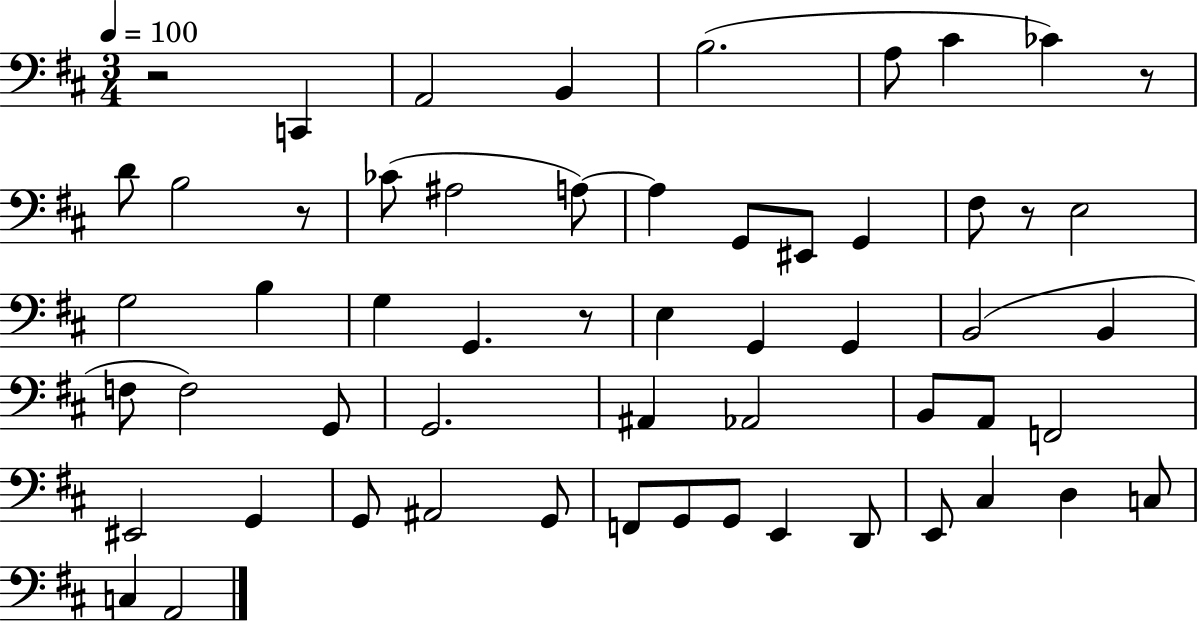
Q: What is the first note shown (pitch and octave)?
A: C2